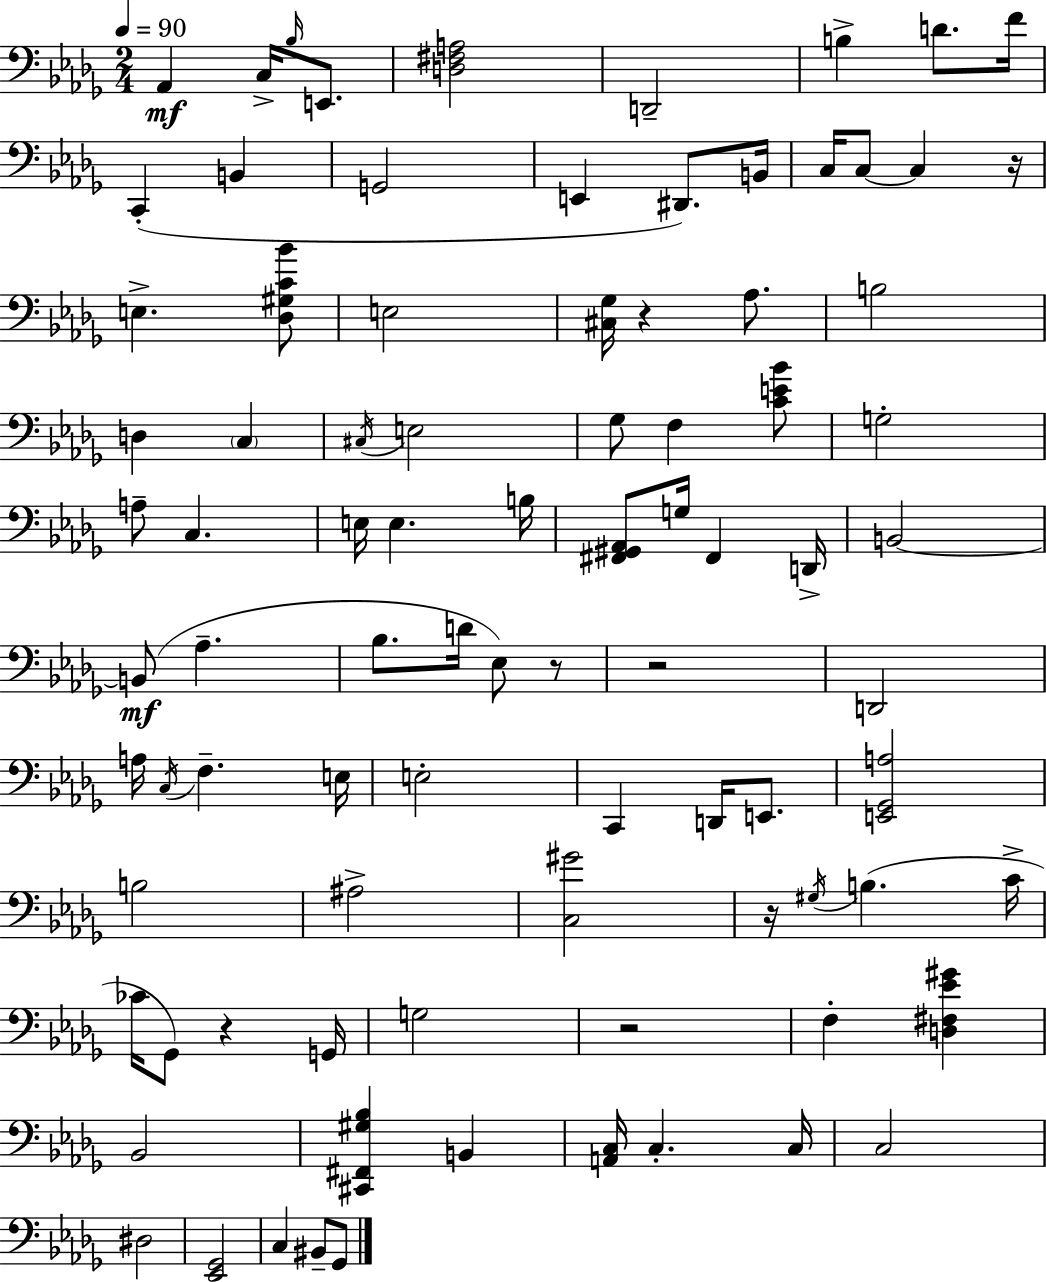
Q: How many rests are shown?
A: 7